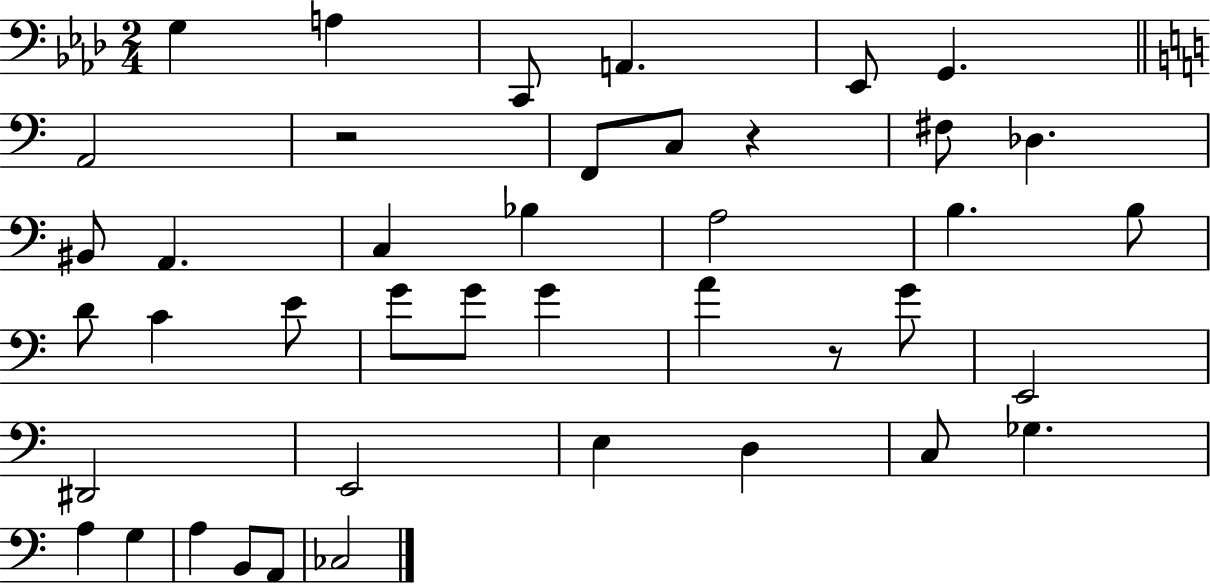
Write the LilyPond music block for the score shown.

{
  \clef bass
  \numericTimeSignature
  \time 2/4
  \key aes \major
  g4 a4 | c,8 a,4. | ees,8 g,4. | \bar "||" \break \key c \major a,2 | r2 | f,8 c8 r4 | fis8 des4. | \break bis,8 a,4. | c4 bes4 | a2 | b4. b8 | \break d'8 c'4 e'8 | g'8 g'8 g'4 | a'4 r8 g'8 | e,2 | \break dis,2 | e,2 | e4 d4 | c8 ges4. | \break a4 g4 | a4 b,8 a,8 | ces2 | \bar "|."
}